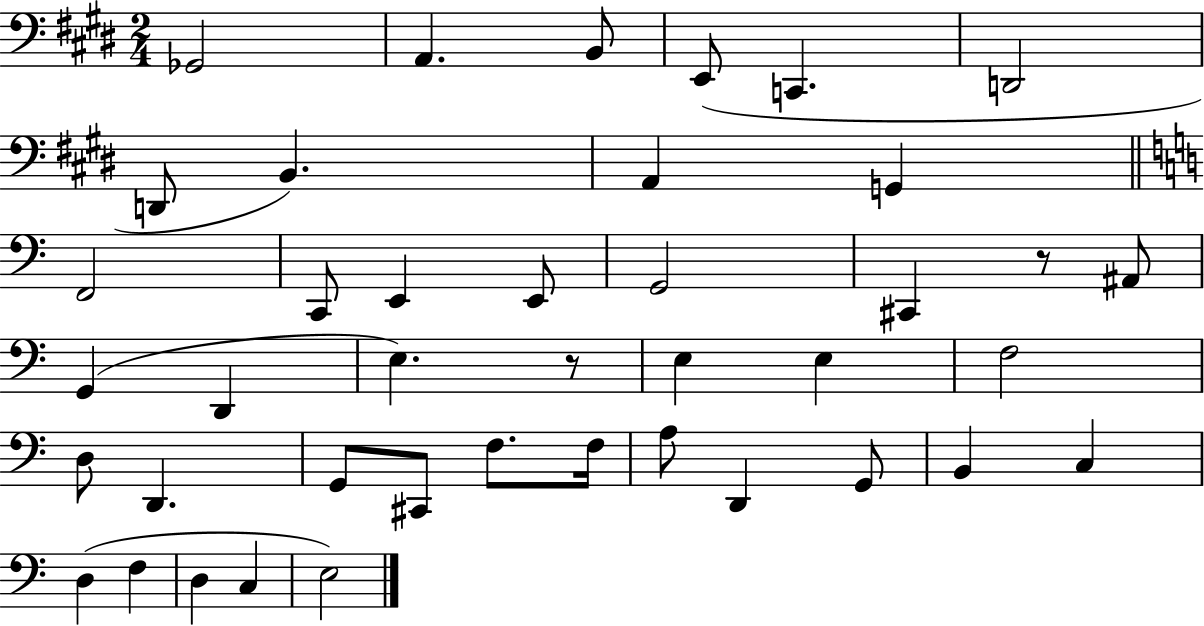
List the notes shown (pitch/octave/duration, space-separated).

Gb2/h A2/q. B2/e E2/e C2/q. D2/h D2/e B2/q. A2/q G2/q F2/h C2/e E2/q E2/e G2/h C#2/q R/e A#2/e G2/q D2/q E3/q. R/e E3/q E3/q F3/h D3/e D2/q. G2/e C#2/e F3/e. F3/s A3/e D2/q G2/e B2/q C3/q D3/q F3/q D3/q C3/q E3/h